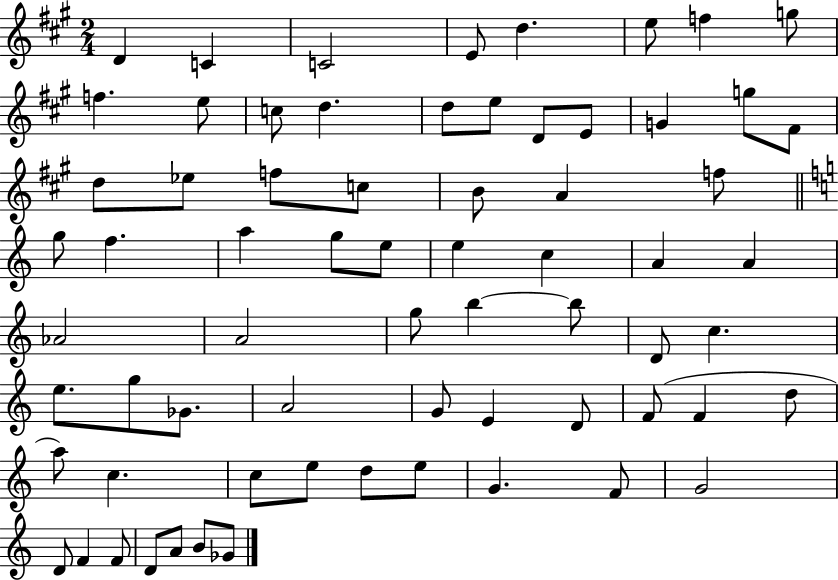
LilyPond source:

{
  \clef treble
  \numericTimeSignature
  \time 2/4
  \key a \major
  d'4 c'4 | c'2 | e'8 d''4. | e''8 f''4 g''8 | \break f''4. e''8 | c''8 d''4. | d''8 e''8 d'8 e'8 | g'4 g''8 fis'8 | \break d''8 ees''8 f''8 c''8 | b'8 a'4 f''8 | \bar "||" \break \key c \major g''8 f''4. | a''4 g''8 e''8 | e''4 c''4 | a'4 a'4 | \break aes'2 | a'2 | g''8 b''4~ b''8 | d'8 c''4. | \break e''8. g''8 ges'8. | a'2 | g'8 e'4 d'8 | f'8( f'4 d''8 | \break a''8) c''4. | c''8 e''8 d''8 e''8 | g'4. f'8 | g'2 | \break d'8 f'4 f'8 | d'8 a'8 b'8 ges'8 | \bar "|."
}